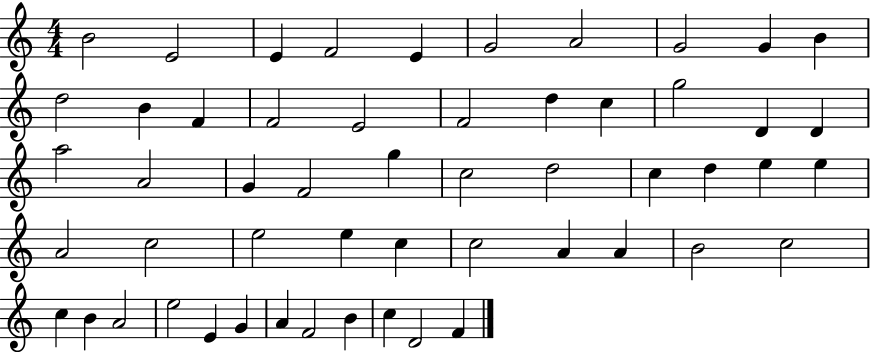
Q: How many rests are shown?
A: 0